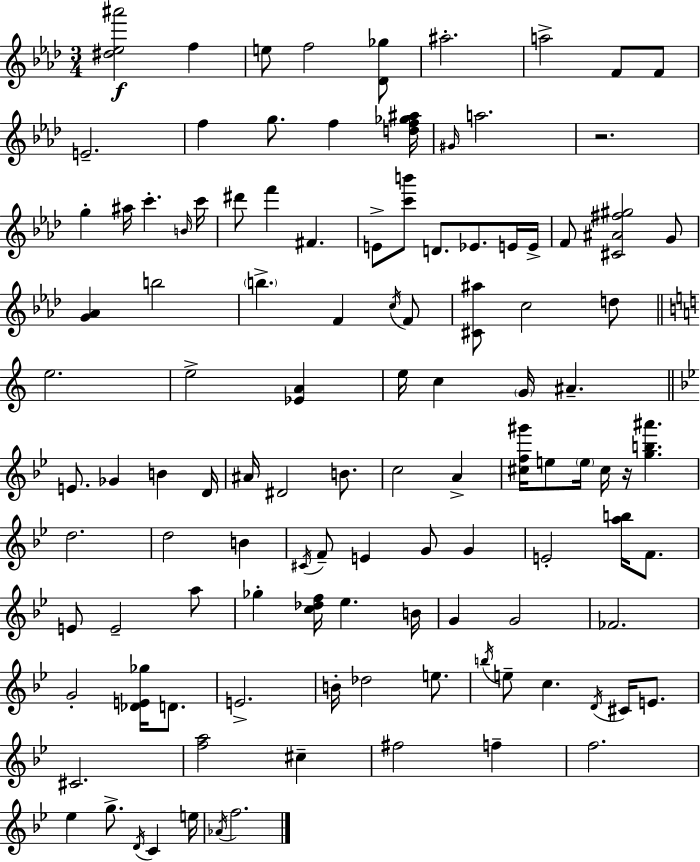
X:1
T:
M:3/4
L:1/8
K:Ab
!f![^de^a']4 f2 | =e f4 [D_g] | .^a6 | !accent!=a4 F F |
!tenuto!=E6 | f2 g3/2 f2 [=df_g^a]/2 | {^G/2} =a6 | z6 |
.g2 ^a/2 .c'3 {=B/2} c'/2 | ^d' f'2 ^F3 | !accent!=E [c'=b'] =D3/2 _E3/2 =E/2 !accent!=E/2 | F [^C^A^f^g]4 =G |
[GA]2 =b4 | !accent!=b3 F2 {/c/2} F | [^C^a] =c4 =d ||
K:C
e6 | !accent!e4 [_EA]2 | e/2 c2 G/2 !tenuto!^A3 ||
K:Bb
=E3/2 _G2 =B2 D/2 | ^A/2 ^D4 =B3/2 | c4 !accent!A2 | [^cf^g']/2 =e =e/2 ^c/2 z/2 [=g=b^a']3 |
d6 | d4 =B2 | {/^C/2} !tenuto!F =E2 G G2 | .=E4 [a=b]/2 F3/2 |
=E !tenuto!=E4 a | ._g2 [c_df]/2 e3 =B/2 | G2 G4 | _F6 |
.G4 [_D=E_g]/2 =D3/2 | !accent!=E6 | .=B/2 _d4 =e3/2 | {/=b/2} !tenuto!=e c3 {/D/2} ^C/2 =E3/2 |
^C6 | [fa]4 !tenuto!^c2 | ^f4 !tenuto!=f2 | f6 |
e2 !accent!g3/2 {/D/2} C2 =e/2 | {/_A/2} f6 |]